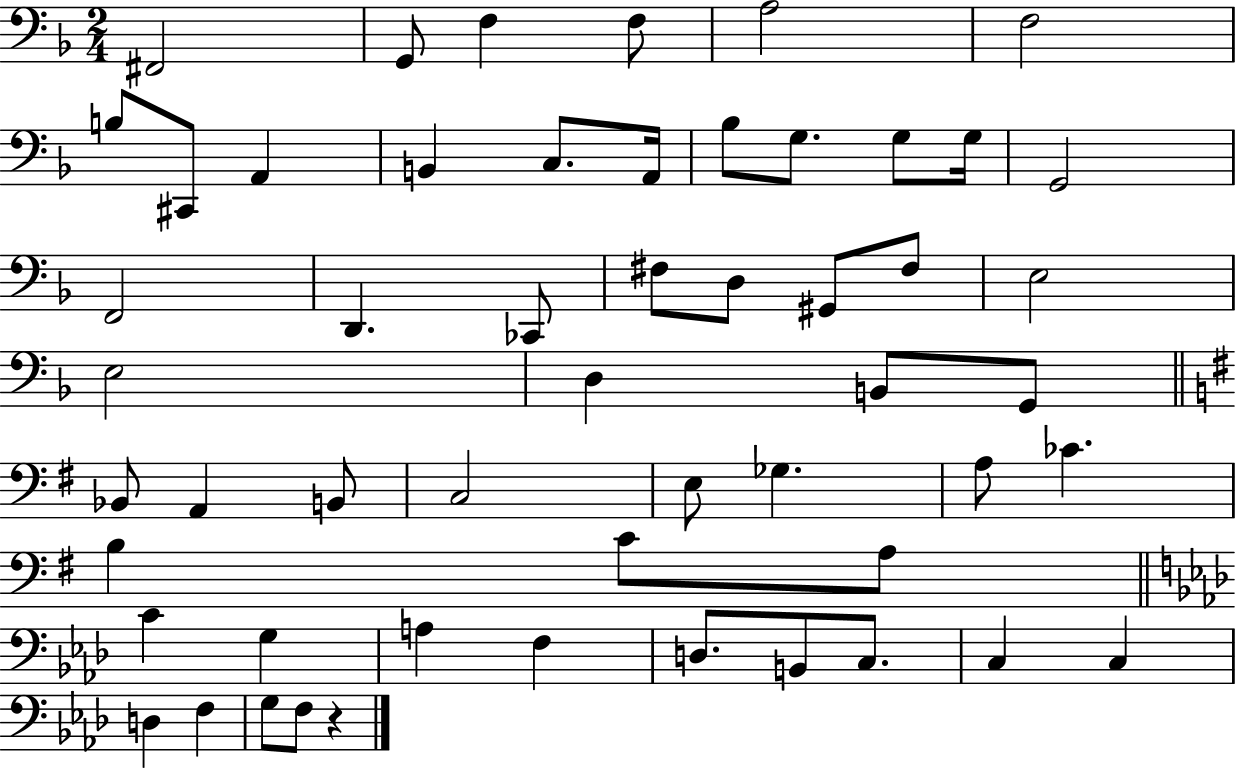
F#2/h G2/e F3/q F3/e A3/h F3/h B3/e C#2/e A2/q B2/q C3/e. A2/s Bb3/e G3/e. G3/e G3/s G2/h F2/h D2/q. Cb2/e F#3/e D3/e G#2/e F#3/e E3/h E3/h D3/q B2/e G2/e Bb2/e A2/q B2/e C3/h E3/e Gb3/q. A3/e Cb4/q. B3/q C4/e A3/e C4/q G3/q A3/q F3/q D3/e. B2/e C3/e. C3/q C3/q D3/q F3/q G3/e F3/e R/q